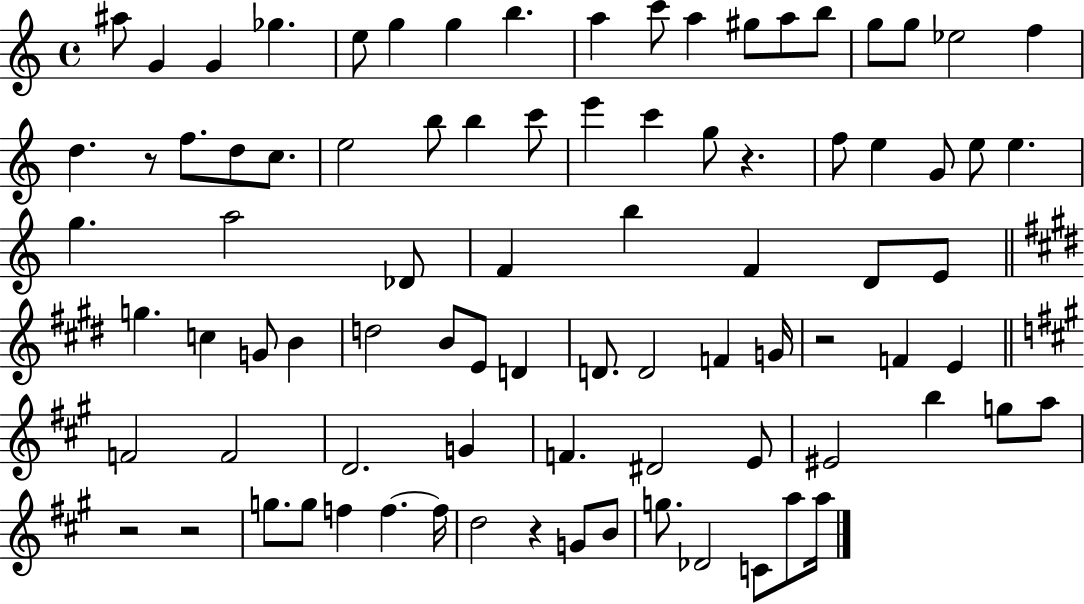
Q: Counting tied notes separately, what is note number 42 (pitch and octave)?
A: E4